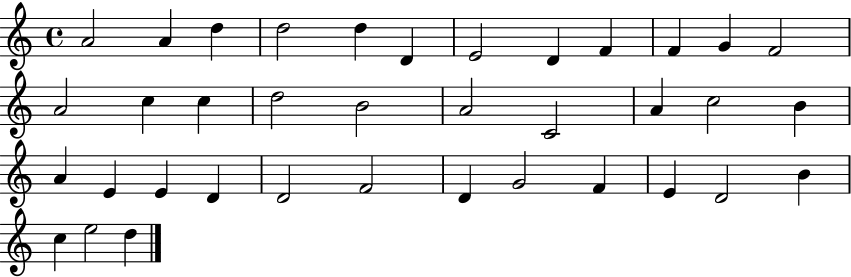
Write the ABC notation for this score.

X:1
T:
M:C
L:1/8
K:C
A4 A2 d2 | d4 d2 D2 | E4 D2 F2 | F2 G2 F4 |
A4 c2 c2 | d4 B4 | A4 C4 | A2 c4 B2 |
A2 E2 E2 D2 | D4 F4 | D2 G4 F2 | E2 D4 B2 |
c2 e4 d2 |]